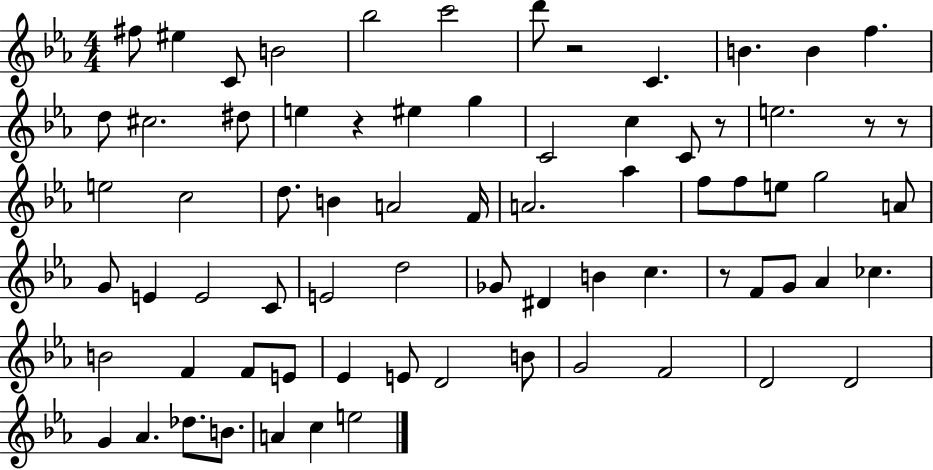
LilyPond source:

{
  \clef treble
  \numericTimeSignature
  \time 4/4
  \key ees \major
  fis''8 eis''4 c'8 b'2 | bes''2 c'''2 | d'''8 r2 c'4. | b'4. b'4 f''4. | \break d''8 cis''2. dis''8 | e''4 r4 eis''4 g''4 | c'2 c''4 c'8 r8 | e''2. r8 r8 | \break e''2 c''2 | d''8. b'4 a'2 f'16 | a'2. aes''4 | f''8 f''8 e''8 g''2 a'8 | \break g'8 e'4 e'2 c'8 | e'2 d''2 | ges'8 dis'4 b'4 c''4. | r8 f'8 g'8 aes'4 ces''4. | \break b'2 f'4 f'8 e'8 | ees'4 e'8 d'2 b'8 | g'2 f'2 | d'2 d'2 | \break g'4 aes'4. des''8. b'8. | a'4 c''4 e''2 | \bar "|."
}